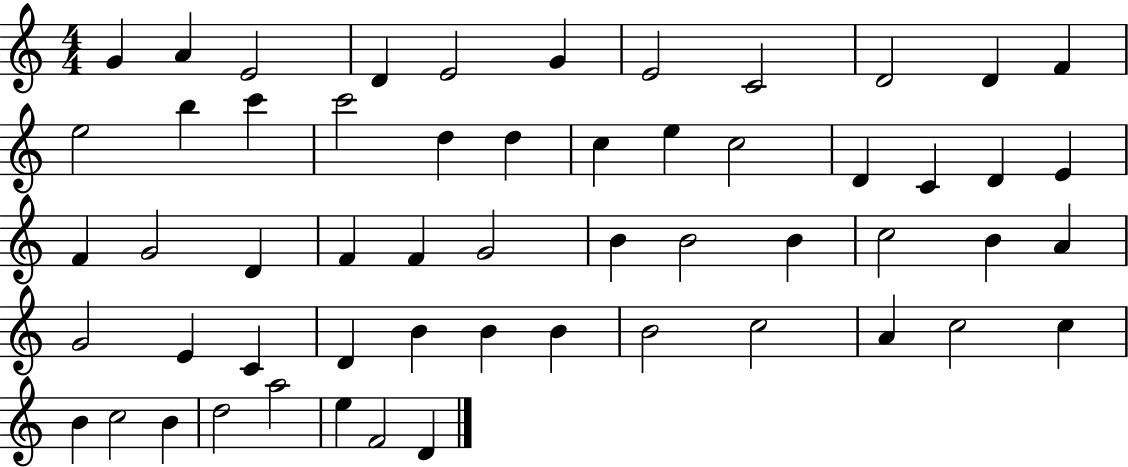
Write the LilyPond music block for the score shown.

{
  \clef treble
  \numericTimeSignature
  \time 4/4
  \key c \major
  g'4 a'4 e'2 | d'4 e'2 g'4 | e'2 c'2 | d'2 d'4 f'4 | \break e''2 b''4 c'''4 | c'''2 d''4 d''4 | c''4 e''4 c''2 | d'4 c'4 d'4 e'4 | \break f'4 g'2 d'4 | f'4 f'4 g'2 | b'4 b'2 b'4 | c''2 b'4 a'4 | \break g'2 e'4 c'4 | d'4 b'4 b'4 b'4 | b'2 c''2 | a'4 c''2 c''4 | \break b'4 c''2 b'4 | d''2 a''2 | e''4 f'2 d'4 | \bar "|."
}